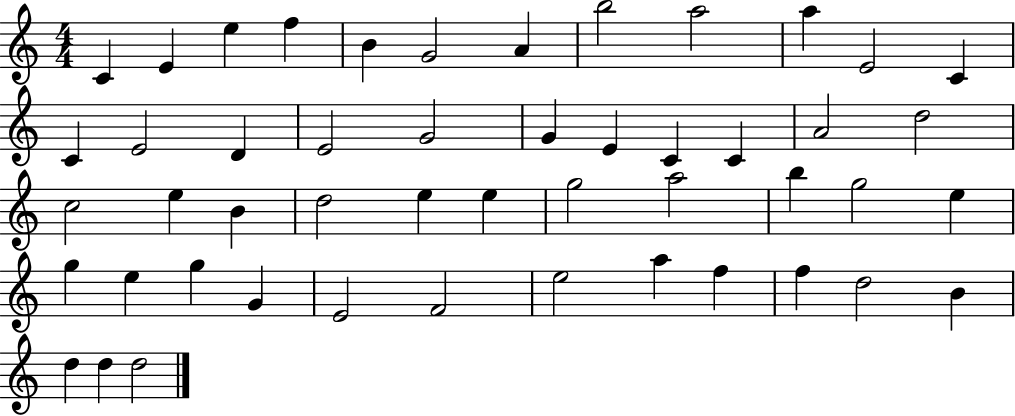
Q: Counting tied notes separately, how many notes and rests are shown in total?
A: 49